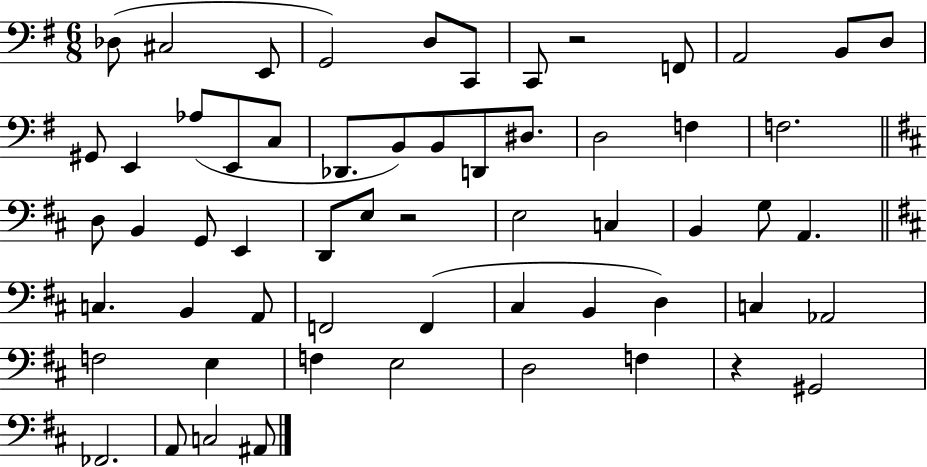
Db3/e C#3/h E2/e G2/h D3/e C2/e C2/e R/h F2/e A2/h B2/e D3/e G#2/e E2/q Ab3/e E2/e C3/e Db2/e. B2/e B2/e D2/e D#3/e. D3/h F3/q F3/h. D3/e B2/q G2/e E2/q D2/e E3/e R/h E3/h C3/q B2/q G3/e A2/q. C3/q. B2/q A2/e F2/h F2/q C#3/q B2/q D3/q C3/q Ab2/h F3/h E3/q F3/q E3/h D3/h F3/q R/q G#2/h Fb2/h. A2/e C3/h A#2/e